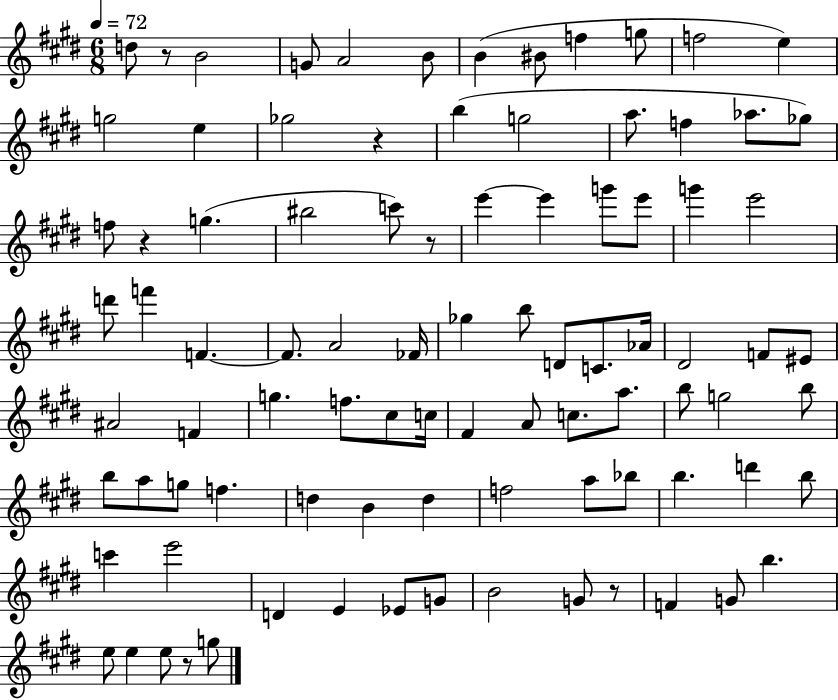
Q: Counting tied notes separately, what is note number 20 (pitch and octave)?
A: Gb5